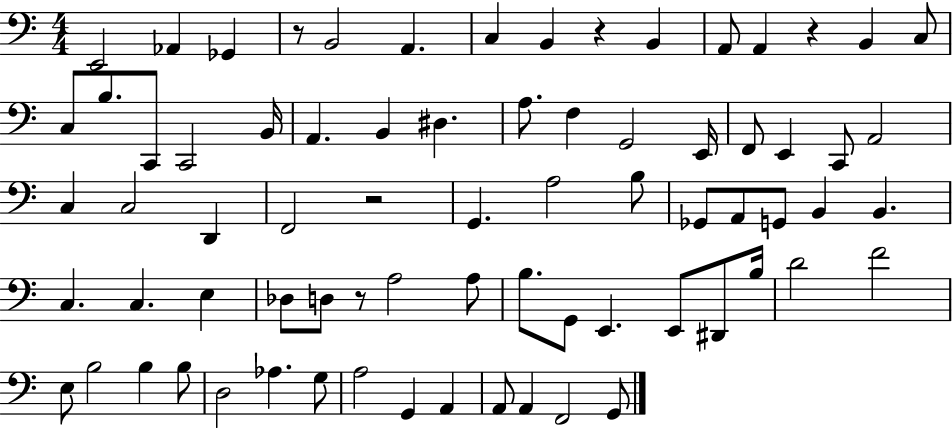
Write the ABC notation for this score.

X:1
T:
M:4/4
L:1/8
K:C clef=bass
E,,4 _A,,2 _G,,2 | z B,,4 A,,3 | C,2 B,,2 z2 B,,2 | A,, A,,2 z2 B,,2 C, |
C, B,3/2 C,, C,,4 B,,/2 | A,,3 B,,2 ^D,3 | A,3/2 F,2 G,,4 E,,/2 | F,, E,,2 C,, A,,4 |
C,2 C,4 D,,2 | F,,4 z4 | G,,3 A,4 B, | _G,, A,, =G,, B,,2 B,,3 |
C,3 C,3 E,2 | _D, =D, z A,4 A, | B,3/2 G,, E,,3 E,, ^D,, B,/2 | D4 F4 |
E, B,4 B,2 B, | D,4 _A,3 G, | A,4 G,,2 A,,2 | A,, A,,2 F,,4 G,, |]